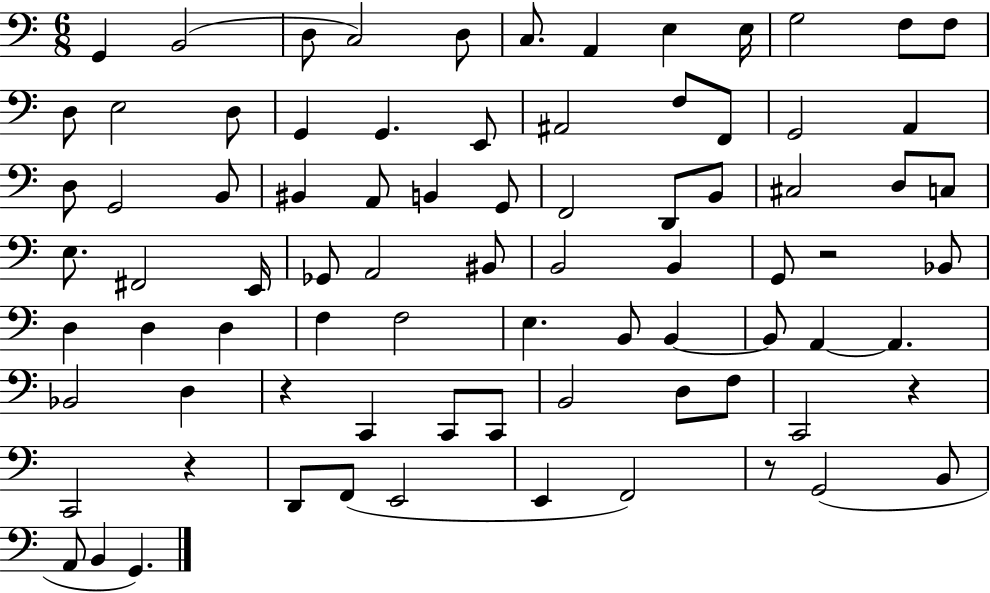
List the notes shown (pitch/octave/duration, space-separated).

G2/q B2/h D3/e C3/h D3/e C3/e. A2/q E3/q E3/s G3/h F3/e F3/e D3/e E3/h D3/e G2/q G2/q. E2/e A#2/h F3/e F2/e G2/h A2/q D3/e G2/h B2/e B#2/q A2/e B2/q G2/e F2/h D2/e B2/e C#3/h D3/e C3/e E3/e. F#2/h E2/s Gb2/e A2/h B#2/e B2/h B2/q G2/e R/h Bb2/e D3/q D3/q D3/q F3/q F3/h E3/q. B2/e B2/q B2/e A2/q A2/q. Bb2/h D3/q R/q C2/q C2/e C2/e B2/h D3/e F3/e C2/h R/q C2/h R/q D2/e F2/e E2/h E2/q F2/h R/e G2/h B2/e A2/e B2/q G2/q.